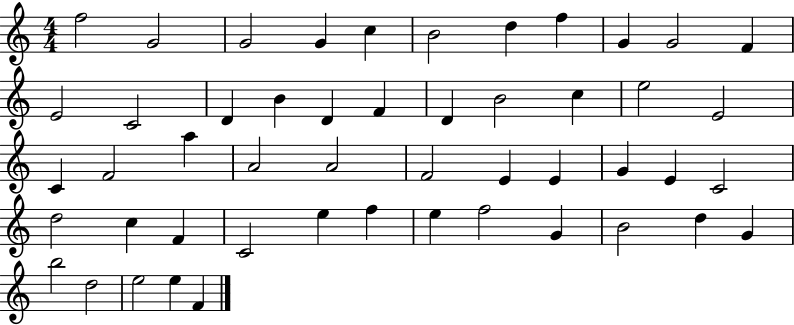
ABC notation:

X:1
T:
M:4/4
L:1/8
K:C
f4 G4 | G4 G2 c2 | B4 d2 f2 | G2 G4 F2 |
E4 C4 | D2 B2 D2 F2 | D2 B4 c2 | e4 E4 |
C2 F4 a2 | A4 A4 | F4 E2 E2 | G2 E2 C4 |
d4 c2 F2 | C4 e2 f2 | e2 f4 G2 | B4 d2 G2 |
b4 d4 | e4 e2 F2 |]